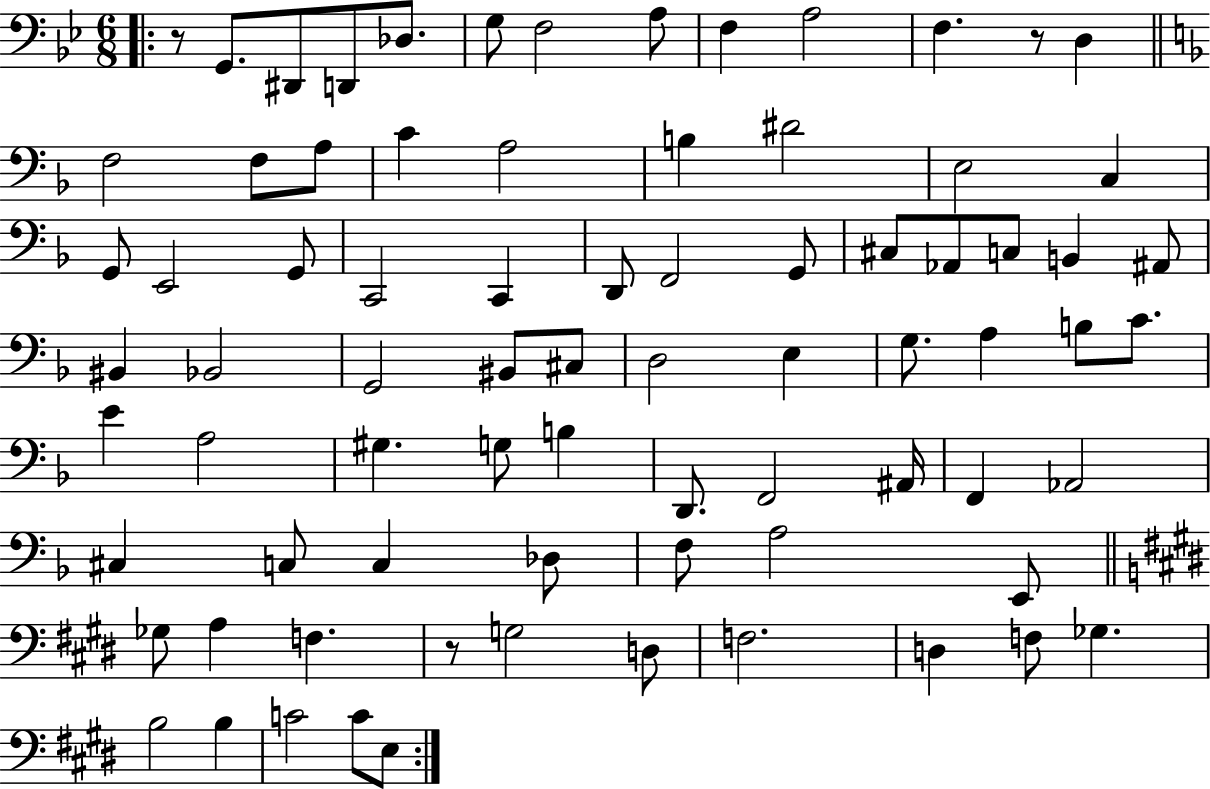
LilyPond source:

{
  \clef bass
  \numericTimeSignature
  \time 6/8
  \key bes \major
  \repeat volta 2 { \bar ".|:" r8 g,8. dis,8 d,8 des8. | g8 f2 a8 | f4 a2 | f4. r8 d4 | \break \bar "||" \break \key f \major f2 f8 a8 | c'4 a2 | b4 dis'2 | e2 c4 | \break g,8 e,2 g,8 | c,2 c,4 | d,8 f,2 g,8 | cis8 aes,8 c8 b,4 ais,8 | \break bis,4 bes,2 | g,2 bis,8 cis8 | d2 e4 | g8. a4 b8 c'8. | \break e'4 a2 | gis4. g8 b4 | d,8. f,2 ais,16 | f,4 aes,2 | \break cis4 c8 c4 des8 | f8 a2 e,8 | \bar "||" \break \key e \major ges8 a4 f4. | r8 g2 d8 | f2. | d4 f8 ges4. | \break b2 b4 | c'2 c'8 e8 | }
}